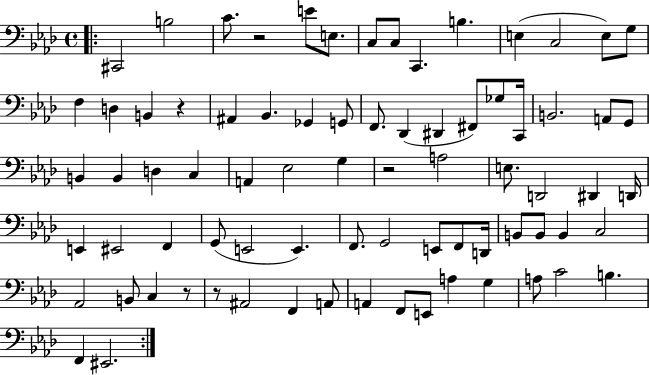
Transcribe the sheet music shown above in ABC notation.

X:1
T:
M:C
L:1/8
K:Ab clef=bass
|: ^C,,4 =B,4 | C3/2 z4 =E =E,3/2 | C, C, C,,3 =B,3 | (=E,2 C,4 =E,) G, |
F,2 =D,2 =B,,2 z2 | ^A,,2 B,,3 _G,,2 =G,, | F,,3/2 (D,,2 ^D,,2 ^F,,) _G, C,,/2 | =B,,6 =A,, G,, |
=B,,2 =B,,2 =D,2 C,2 | =A,,2 E,4 G,2 | z4 =A,4 | =E,3/2 =D,,4 ^D,,2 =D,,/2 |
=E,,2 ^E,,4 F,,2 | (G,, =E,,4 =E,,3) | F,,3/2 G,,4 =E,, F,, =D,,/2 | =B,, =B,, =B,,2 C,4 |
A,,4 =B,, C,2 z | z ^A,,4 F,,2 =A,, | =A,,2 F,, =E,, =A,2 G,2 | =A, C4 =B,3 |
F,,2 ^E,,6 :|